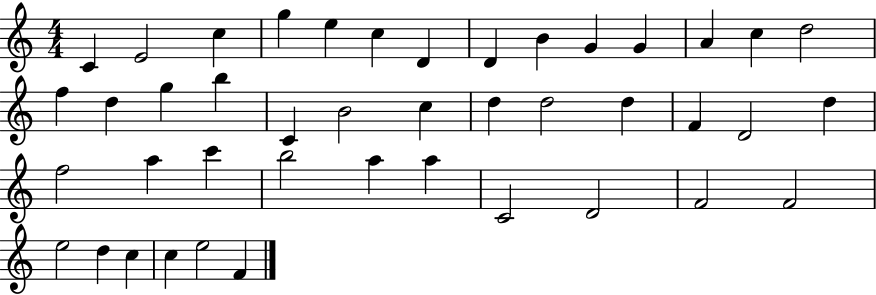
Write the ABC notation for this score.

X:1
T:
M:4/4
L:1/8
K:C
C2 E4 c2 | g2 e2 c2 D2 | D2 B2 G2 G2 | A2 c2 d4 |
f2 d2 g2 b2 | C2 B4 c2 | d2 d4 d2 | F2 D4 d2 |
f4 a2 c'2 | b4 a2 a2 | C4 D4 | F4 F4 |
e4 d2 c2 | c2 e4 F2 |]